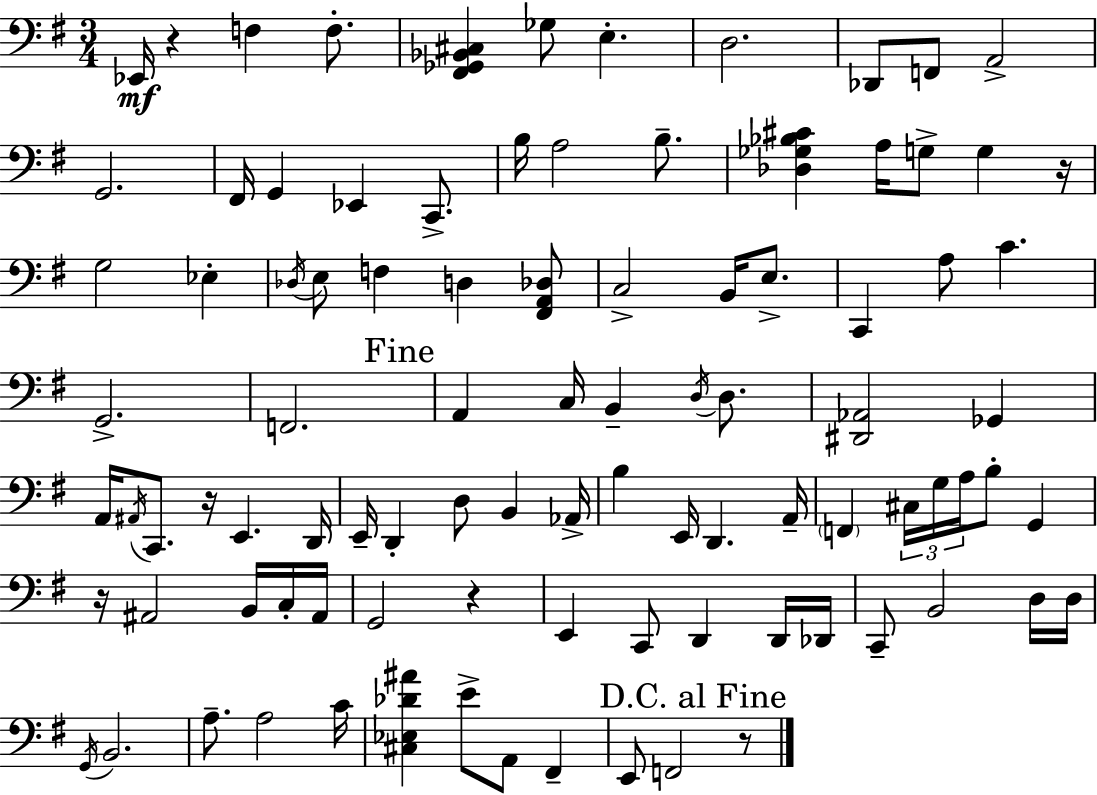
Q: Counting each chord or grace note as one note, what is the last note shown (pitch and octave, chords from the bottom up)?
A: F2